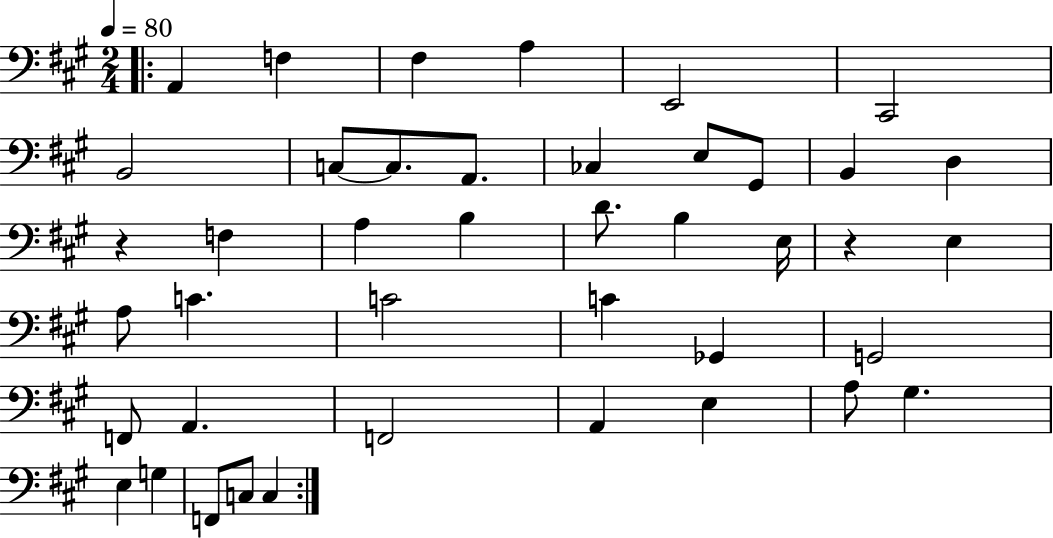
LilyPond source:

{
  \clef bass
  \numericTimeSignature
  \time 2/4
  \key a \major
  \tempo 4 = 80
  \repeat volta 2 { \bar ".|:" a,4 f4 | fis4 a4 | e,2 | cis,2 | \break b,2 | c8~ c8. a,8. | ces4 e8 gis,8 | b,4 d4 | \break r4 f4 | a4 b4 | d'8. b4 e16 | r4 e4 | \break a8 c'4. | c'2 | c'4 ges,4 | g,2 | \break f,8 a,4. | f,2 | a,4 e4 | a8 gis4. | \break e4 g4 | f,8 c8 c4 | }
}